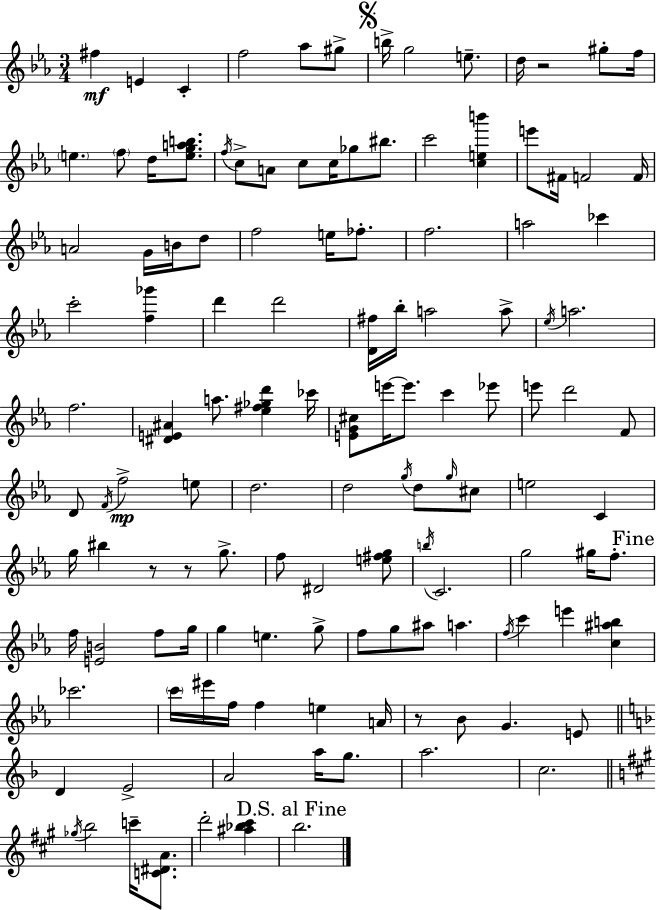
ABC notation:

X:1
T:
M:3/4
L:1/8
K:Eb
!mf!^f2 =E2 .C2 | f4 a !accent!^g !segno!| !accent!=b/2 g4 !tenuto!=e3/2 | d/2 z4 .^g f/2 |
=e3 f d/2 [=eg=a=b]3/2 | {/f/2} !accent!c =A c c/2 _g ^b3/2 | c'4 [c=e=b']2 | =e' ^F/2 =F4 =F/2 |
=A4 G/2 =B/2 d | f4 =e/2 ._f3/2 | f6 | =a4 _c'2 |
.c'4 [f_g']2 | d'2 d'4 | [D^f]/2 .b/2 =a4 !accent!=a | {/e/2} =a6 |
f6 | [^D=E^A]2 =a3/2 [_e^f_g=d']2 _c'/2 | [=EG^c] =e'/2- =e'3/2 =c'2 _e' | =e' d'4 F |
D {/F/2} !mp!!accent!f4 =e | d6 | d4 {/g/2} d {g/2} ^c | =e4 C2 |
g/2 ^b2 z z !accent!g3/2 | f ^D4 [=e^fg] | {/=b/2} C6 | g4 ^g/2 .f3/2 "^Fine"|
f/2 [=E=B]4 f g/2 | g2 =e3 !accent!g | f g ^a =a3 | {/f/2} c'2 =e'2 [c^a=b]2 |
_c'6 | c'/2 ^e'/2 f/2 f2 =e2 =A/2 | z B G3 =E ||
K:F
D2 !accent!E4 | A4 a/2 g3/2 | a6 | c6 ||
K:A
{/_g/2} b4 !tenuto!=c'/2 [=C^DA]3/2 | .d'4 [^a_bc']2 | b6 "^D.S. al Fine"|]